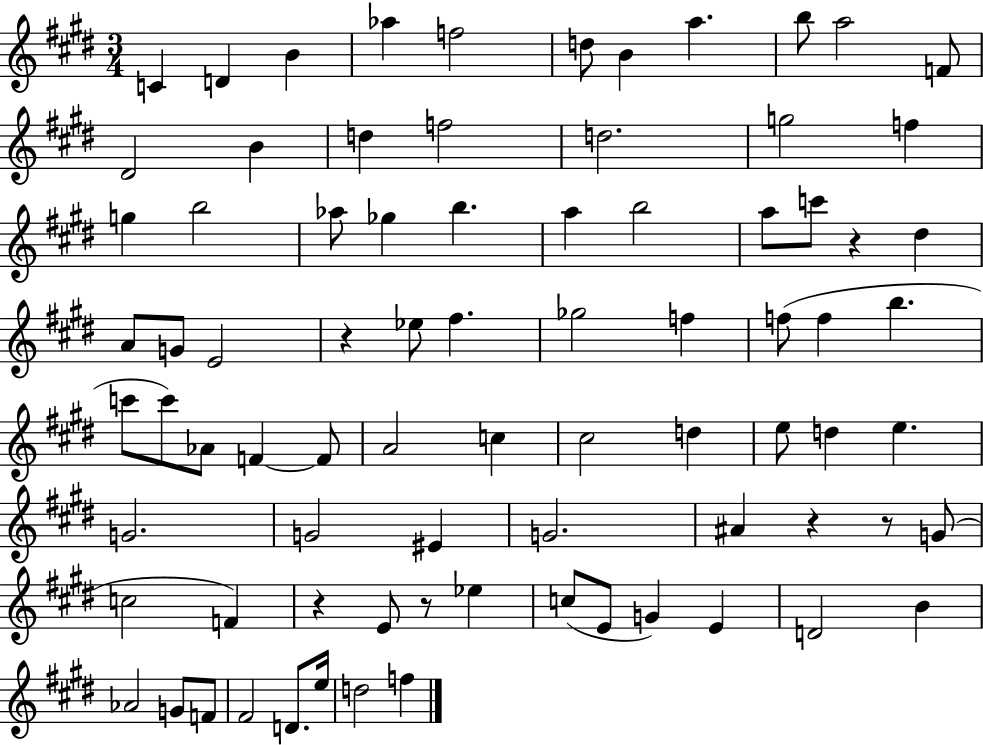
C4/q D4/q B4/q Ab5/q F5/h D5/e B4/q A5/q. B5/e A5/h F4/e D#4/h B4/q D5/q F5/h D5/h. G5/h F5/q G5/q B5/h Ab5/e Gb5/q B5/q. A5/q B5/h A5/e C6/e R/q D#5/q A4/e G4/e E4/h R/q Eb5/e F#5/q. Gb5/h F5/q F5/e F5/q B5/q. C6/e C6/e Ab4/e F4/q F4/e A4/h C5/q C#5/h D5/q E5/e D5/q E5/q. G4/h. G4/h E#4/q G4/h. A#4/q R/q R/e G4/e C5/h F4/q R/q E4/e R/e Eb5/q C5/e E4/e G4/q E4/q D4/h B4/q Ab4/h G4/e F4/e F#4/h D4/e. E5/s D5/h F5/q